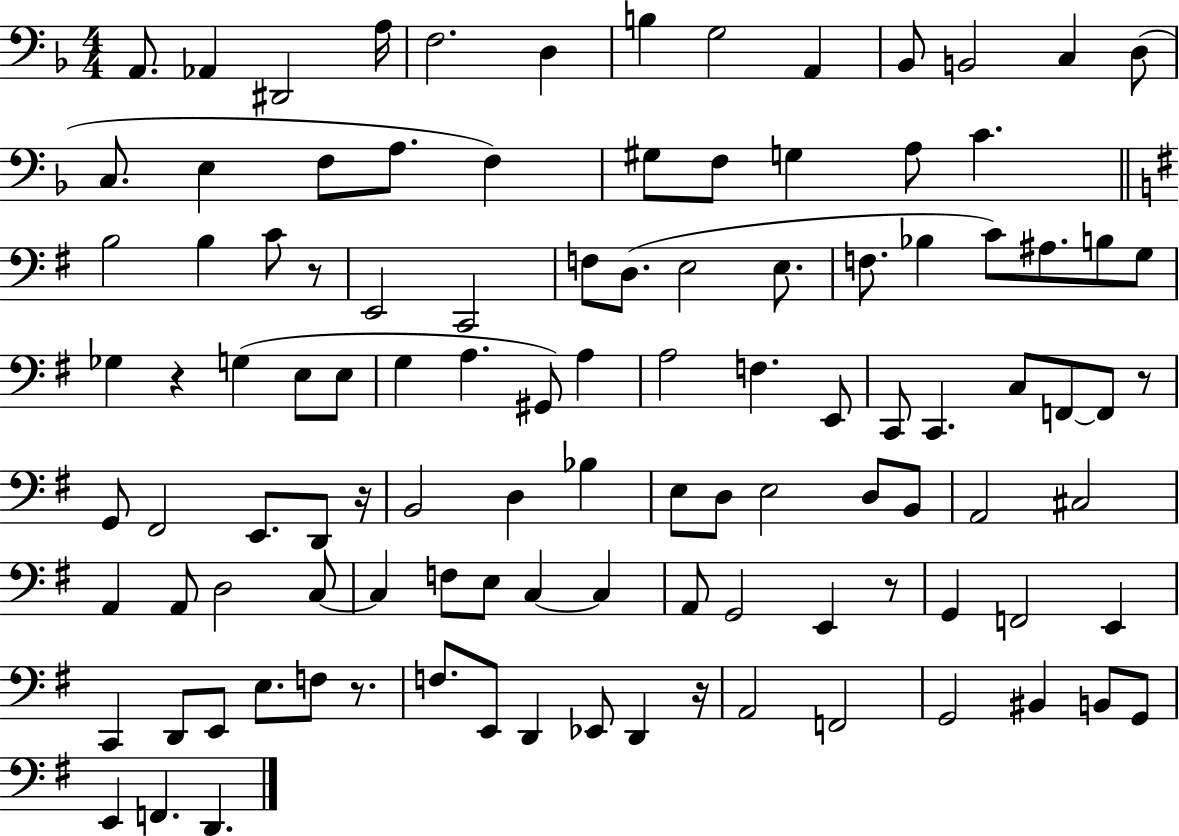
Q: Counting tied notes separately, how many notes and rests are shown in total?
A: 109